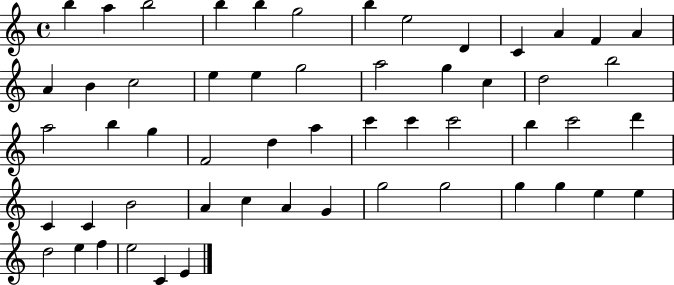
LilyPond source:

{
  \clef treble
  \time 4/4
  \defaultTimeSignature
  \key c \major
  b''4 a''4 b''2 | b''4 b''4 g''2 | b''4 e''2 d'4 | c'4 a'4 f'4 a'4 | \break a'4 b'4 c''2 | e''4 e''4 g''2 | a''2 g''4 c''4 | d''2 b''2 | \break a''2 b''4 g''4 | f'2 d''4 a''4 | c'''4 c'''4 c'''2 | b''4 c'''2 d'''4 | \break c'4 c'4 b'2 | a'4 c''4 a'4 g'4 | g''2 g''2 | g''4 g''4 e''4 e''4 | \break d''2 e''4 f''4 | e''2 c'4 e'4 | \bar "|."
}